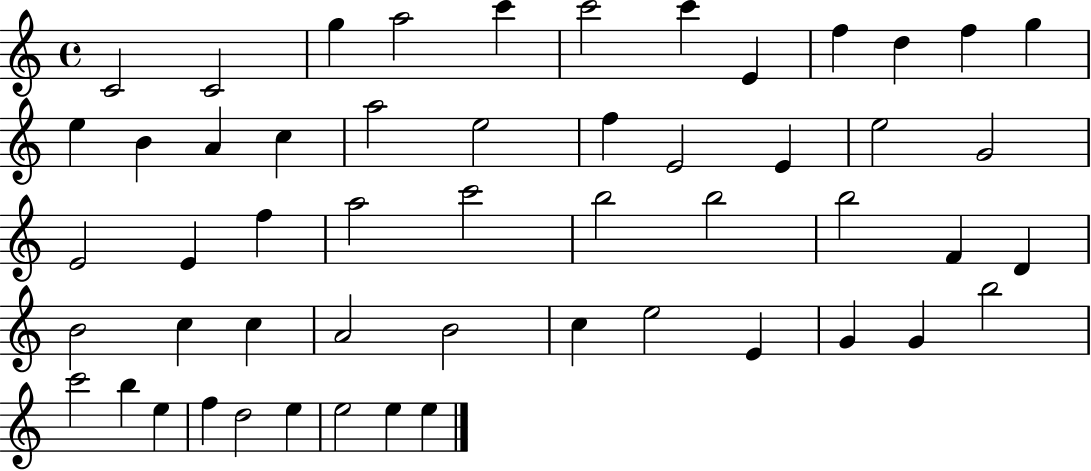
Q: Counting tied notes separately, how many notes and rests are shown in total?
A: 53